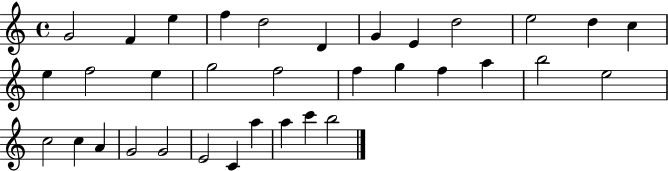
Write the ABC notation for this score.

X:1
T:
M:C
L:1/8
K:C
G4 F2 e2 | f2 d4 D2 | G2 E2 d4 | e4 d2 c2 |
e2 f4 e2 | g4 f4 | f2 g2 f2 a2 | b4 e4 |
c4 c2 A2 | G4 G4 | E4 C2 a2 | a2 c'2 b4 |]